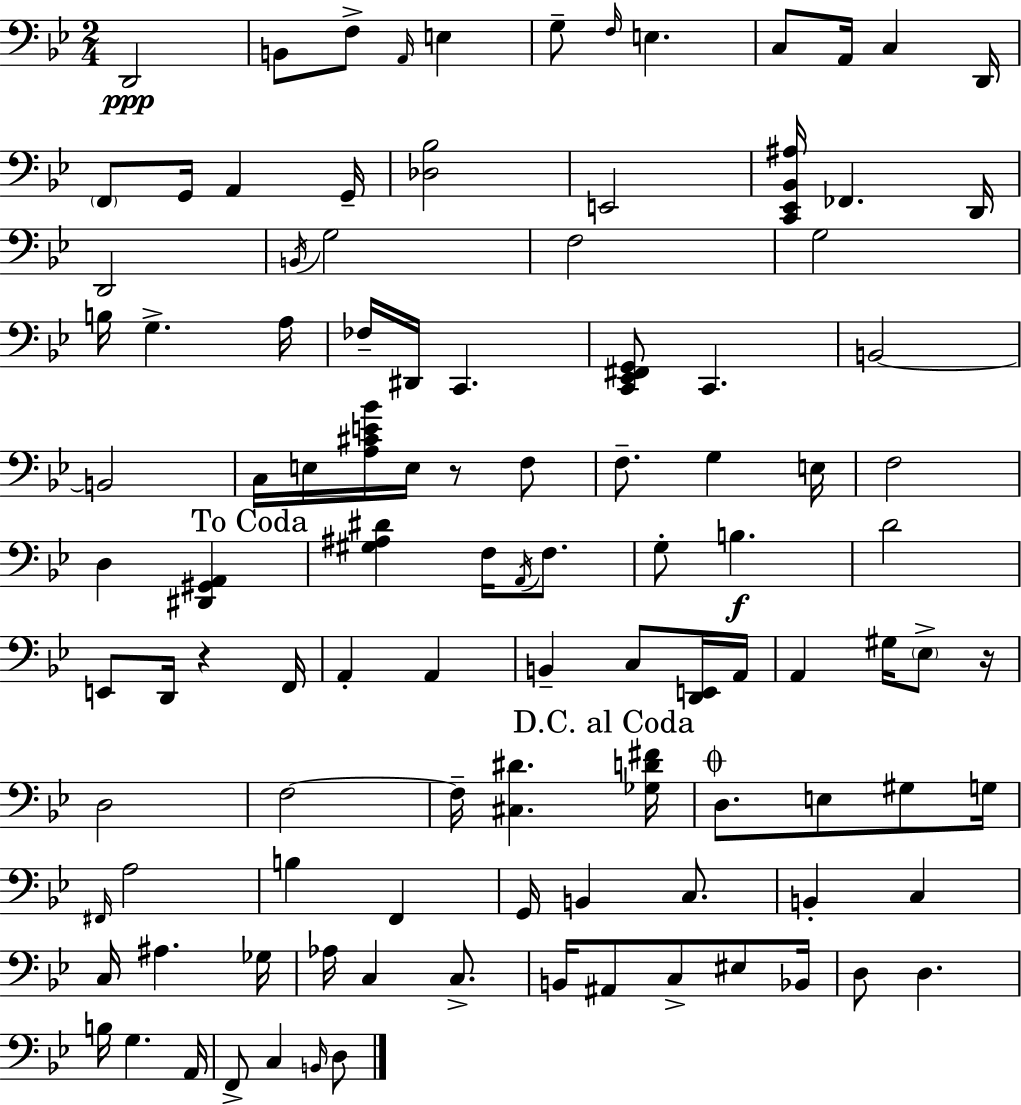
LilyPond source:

{
  \clef bass
  \numericTimeSignature
  \time 2/4
  \key bes \major
  d,2\ppp | b,8 f8-> \grace { a,16 } e4 | g8-- \grace { f16 } e4. | c8 a,16 c4 d,16 | \break \parenthesize f,8 g,16 a,4 g,16-- | <des bes>2 | e,2 | <c, ees, bes, ais>16 fes,4. d,16 | \break d,2 | \acciaccatura { b,16 } g2 | f2 | g2 | \break b16 g4.-> a16 | fes16-- dis,16 c,4. | <c, ees, fis, g,>8 c,4. | b,2~ | \break b,2 | c16 e16 <a cis' e' bes'>16 e16 r8 f8 | f8.-- g4 e16 | f2 | \break d4 <dis, gis, a,>4 | \once \override Score.RehearsalMark.break-visibility = #begin-of-line-invisible \once \override Score.RehearsalMark.self-alignment-X = #RIGHT \mark "To Coda" <gis ais dis'>4 f16 \acciaccatura { a,16 } f8. | g8-. b4.\f | d'2 | \break e,8 d,16 r4 f,16 | a,4-. a,4 | b,4-- c8 <d, e,>16 a,16 | a,4 gis16 \parenthesize ees8-> r16 | \break d2 | f2~ | f16-- <cis dis'>4. <ges d' fis'>16 | \once \override Score.RehearsalMark.break-visibility = #begin-of-line-invisible \once \override Score.RehearsalMark.self-alignment-X = #RIGHT \mark "D.C. al Coda" <>^\markup { \musicglyph "scripts.coda" } d8. e8 gis8 g16 | \break \grace { fis,16 } a2 | b4 f,4 | g,16 b,4 c8. | b,4-. c4 | \break c16 ais4. ges16 | aes16 c4 c8.-> | b,16 ais,8 c8-> eis8 bes,16 | d8 d4. | \break b16 g4. a,16 | f,8-> c4 \grace { b,16 } d8 | \bar "|."
}